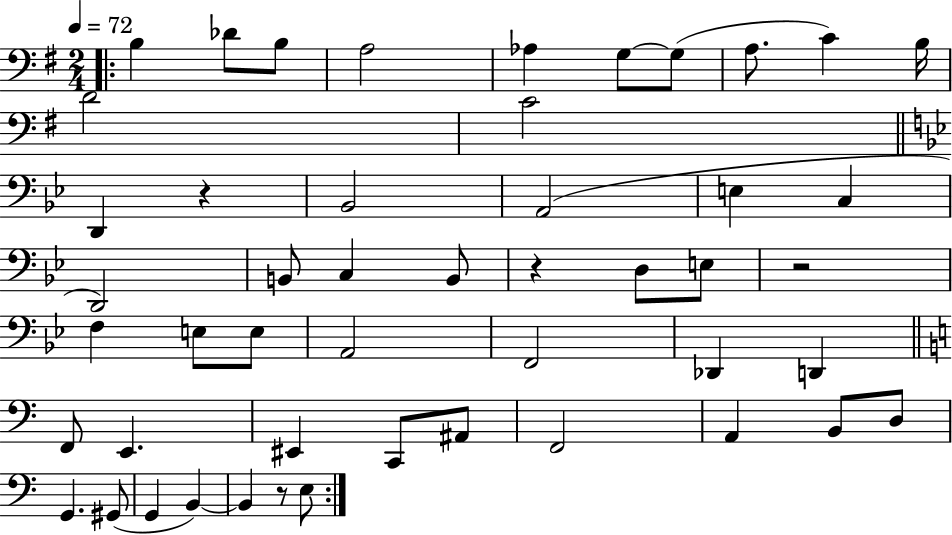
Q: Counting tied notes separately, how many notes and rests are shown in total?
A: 49